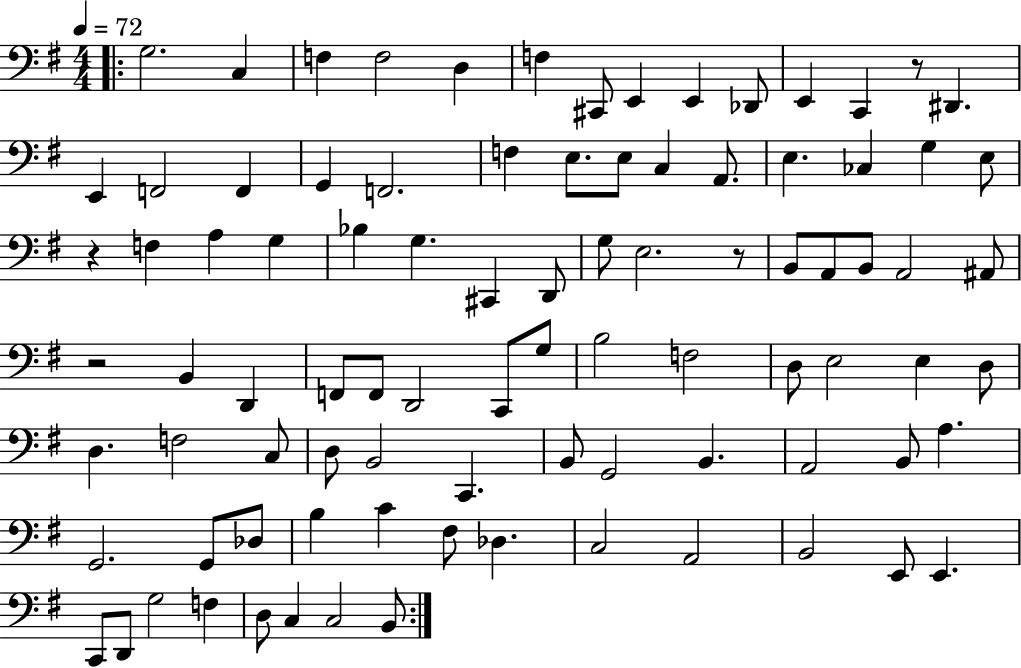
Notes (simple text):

G3/h. C3/q F3/q F3/h D3/q F3/q C#2/e E2/q E2/q Db2/e E2/q C2/q R/e D#2/q. E2/q F2/h F2/q G2/q F2/h. F3/q E3/e. E3/e C3/q A2/e. E3/q. Cb3/q G3/q E3/e R/q F3/q A3/q G3/q Bb3/q G3/q. C#2/q D2/e G3/e E3/h. R/e B2/e A2/e B2/e A2/h A#2/e R/h B2/q D2/q F2/e F2/e D2/h C2/e G3/e B3/h F3/h D3/e E3/h E3/q D3/e D3/q. F3/h C3/e D3/e B2/h C2/q. B2/e G2/h B2/q. A2/h B2/e A3/q. G2/h. G2/e Db3/e B3/q C4/q F#3/e Db3/q. C3/h A2/h B2/h E2/e E2/q. C2/e D2/e G3/h F3/q D3/e C3/q C3/h B2/e